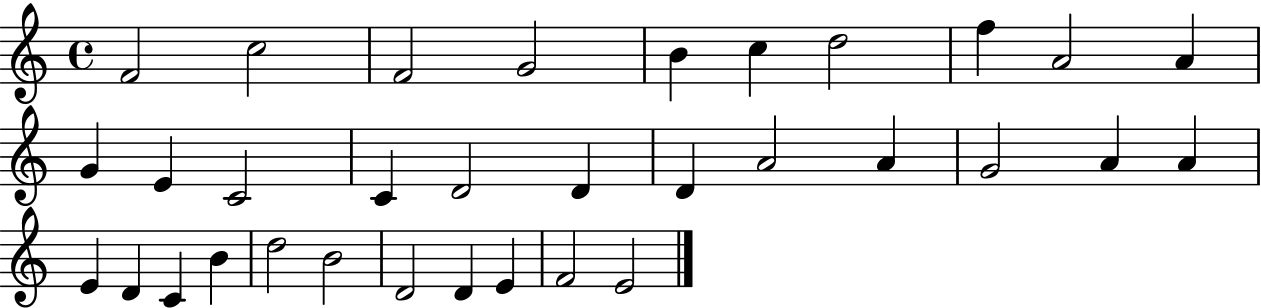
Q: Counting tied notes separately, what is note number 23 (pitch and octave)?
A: E4